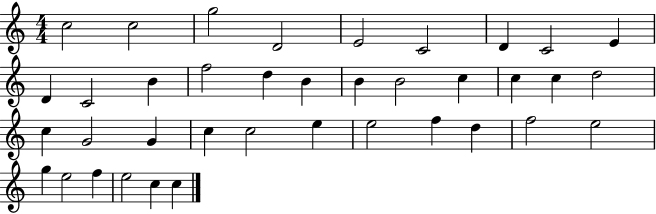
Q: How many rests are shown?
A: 0